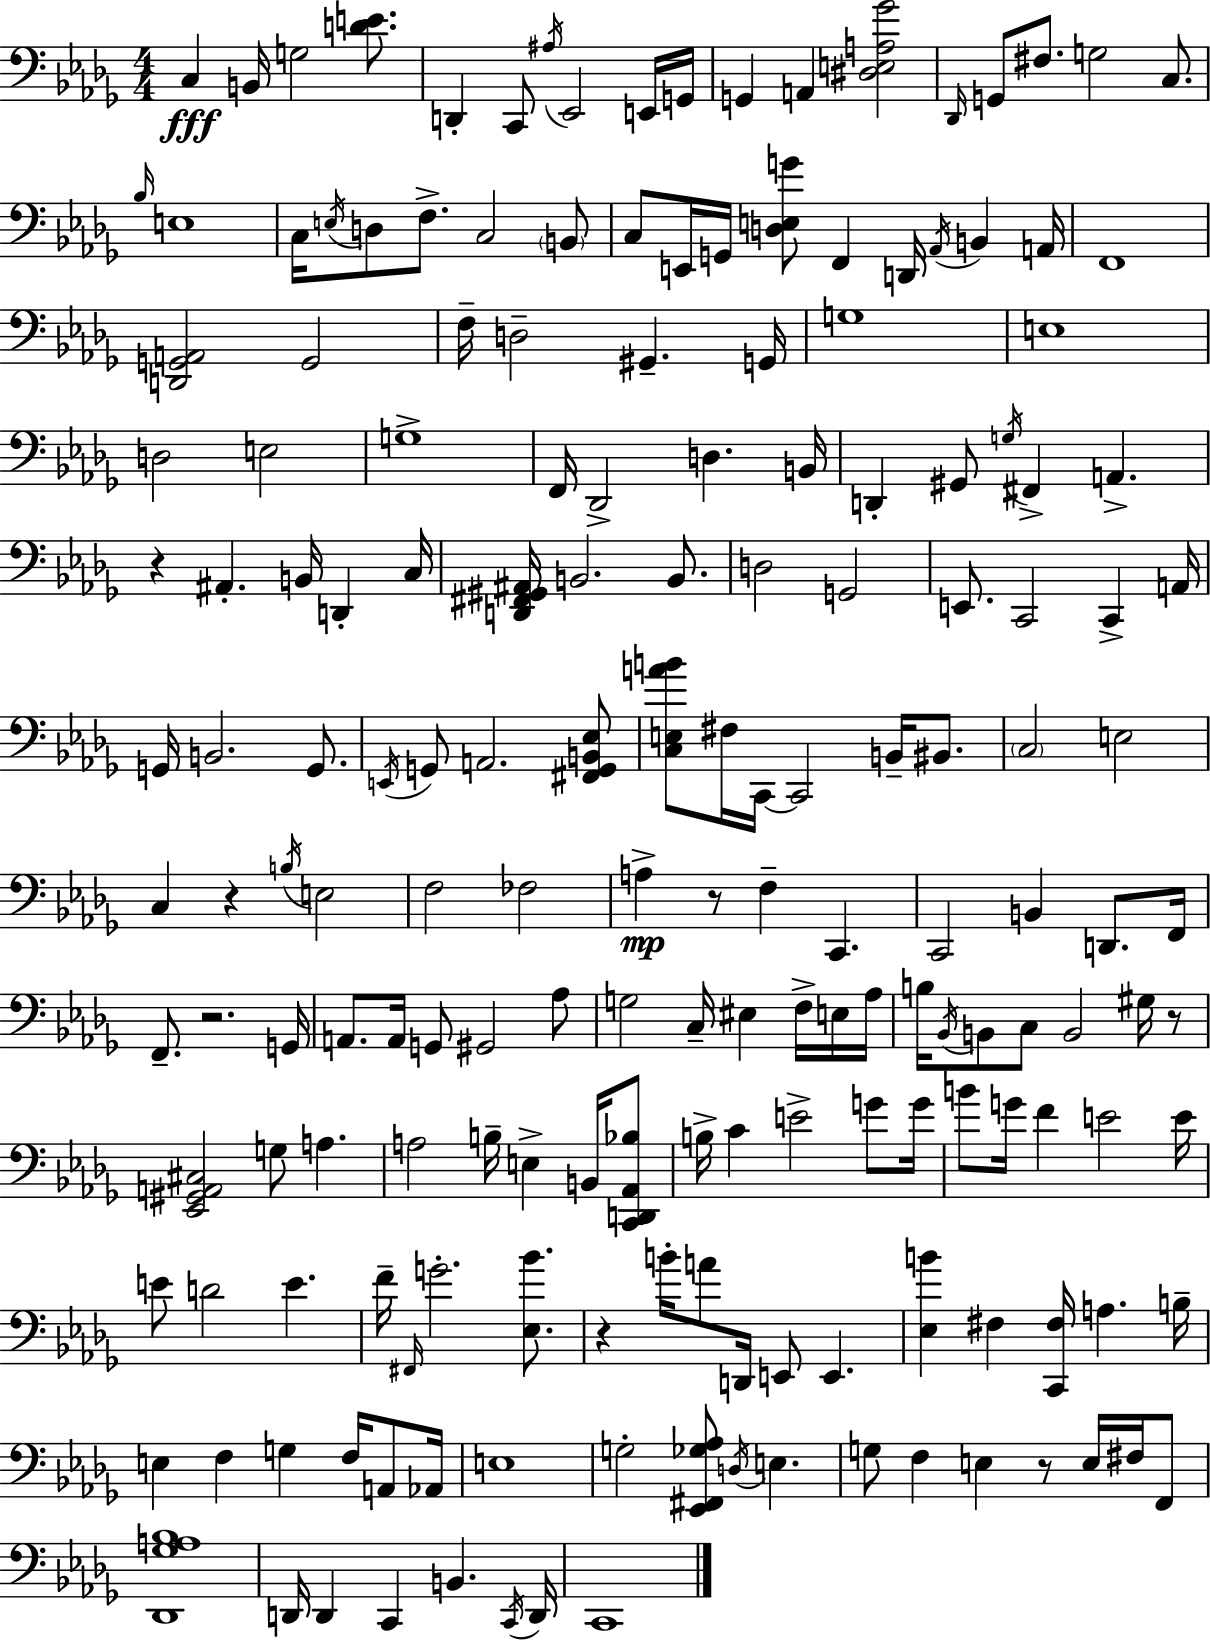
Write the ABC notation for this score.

X:1
T:
M:4/4
L:1/8
K:Bbm clef=bass
!fff!C,2 =B,,/2 =G,4 [=D=E]3/2 | .=D,,2 C,, {/^A,/2} E,,4 =E,,/2 =G,,/2 | =G,,2 =A,,2 [^D,=E,=A,_G]4 | {D,,/2} =G,, ^F,3/2 =G,4 C,3/2 |
{B,/2} =E,8 | C,/2 {/=E,/2} =D, !accent!F,3/2 C,4 =B,, | C, =E,,/2 =G,,/2 [=D,=E,=G] F,,2 =D,,/2 {/A,,/2} =B,,2 =A,,/2 | F,,8 |
[=D,,=G,,=A,,]4 =G,,4 | !tenuto!F,/2 !tenuto!=D,4 !tenuto!^G,,3 =G,,/2 | =G,8 | =E,8 |
=D,4 =E,4 | !accent!=G,8 | F,,/2 !accent!D,,4 =D,3 =B,,/2 | .=D,,2 ^G,, {/=G,/2} !accent!^F,,2 !accent!=A,,3 |
z2 .^A,,3 =B,,/2 .=D,,2 C,/2 | [=D,,^F,,^G,,^A,,]/2 =B,,6 =B,,3/2 | =D,4 =G,,4 | =E,,3/2 C,,4 !accent!C,,2 =A,,/2 |
=G,,/2 =B,,6 =G,,3/2 | {/=E,,/2} =G,, =A,,6 [^F,,=G,,=B,,_E,] | [C,=E,=A=B] ^F,/2 C,,/2- C,,4 !tenuto!=B,,/2 ^B,,3/2 | C,4 =E,4 |
C,2 z2 {/=B,/2} =E,4 | F,4 _F,4 | !mp!!accent!=A,2 z !tenuto!F,2 C,,3 | C,,4 =B,,2 =D,,3/2 F,,/2 |
!tenuto!F,,3/2 z6 =G,,/2 | =A,,3/2 =A,,/2 =G,, ^G,,4 _A, | =G,4 !tenuto!C,/2 ^E,2 !accent!F,/2 =E,/2 A,/2 | =B,/2 {/_B,,/2} =B,, C, =B,,4 ^G,/2 z |
[E,,^G,,=A,,^C,]4 =G, =A,3 | =A,4 !tenuto!=B,/2 !accent!=E,2 =B,,/2 [C,,=D,,_A,,_B,] | !accent!=B,/2 C2 !accent!=E4 =G =G/2 | =B =G/2 F2 =E4 =E/2 |
=E =D4 =E3 | !tenuto!F/2 {^F,,/2} .=G6 [E,B]3/2 | z2 .=B/2 =A =D,,/2 =E,, =E,,3 | [E,=B]2 ^F,2 [C,,^F,]/2 =A,3 !tenuto!=B,/2 |
=E,2 F,2 =G,2 F,/2 =A,, _A,,/2 | =E,8 | .=G,4 [E,,^F,,_G,A,] {/=D,/2} =E,3 | =G, F,2 =E,2 z =E,/2 ^F,/2 =F,, |
[D,,G,=A,B,]8 | =D,,/2 =D,,2 C,,2 =B,,3 {/C,,/2} =D,,/2 | C,,8 |]